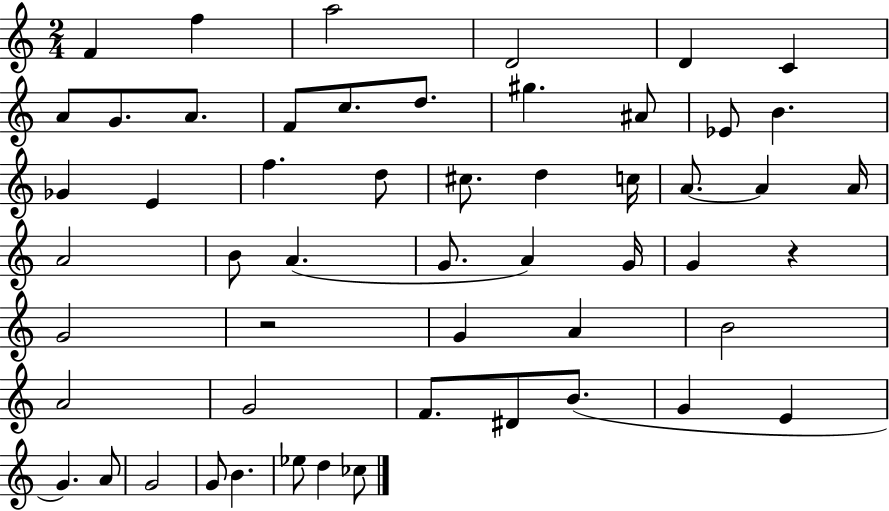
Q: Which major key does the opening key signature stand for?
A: C major